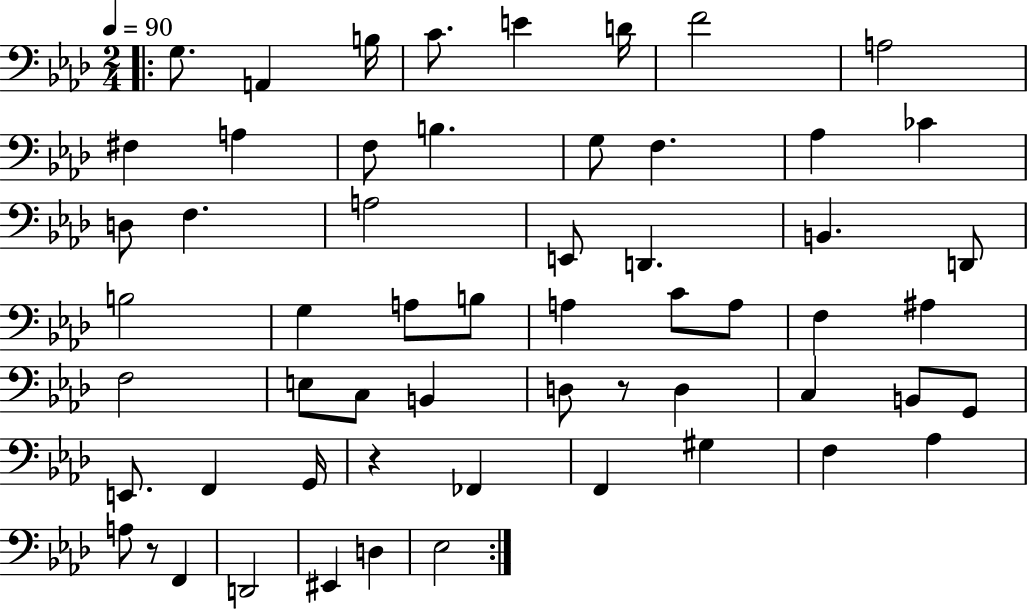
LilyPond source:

{
  \clef bass
  \numericTimeSignature
  \time 2/4
  \key aes \major
  \tempo 4 = 90
  \repeat volta 2 { \bar ".|:" g8. a,4 b16 | c'8. e'4 d'16 | f'2 | a2 | \break fis4 a4 | f8 b4. | g8 f4. | aes4 ces'4 | \break d8 f4. | a2 | e,8 d,4. | b,4. d,8 | \break b2 | g4 a8 b8 | a4 c'8 a8 | f4 ais4 | \break f2 | e8 c8 b,4 | d8 r8 d4 | c4 b,8 g,8 | \break e,8. f,4 g,16 | r4 fes,4 | f,4 gis4 | f4 aes4 | \break a8 r8 f,4 | d,2 | eis,4 d4 | ees2 | \break }
}